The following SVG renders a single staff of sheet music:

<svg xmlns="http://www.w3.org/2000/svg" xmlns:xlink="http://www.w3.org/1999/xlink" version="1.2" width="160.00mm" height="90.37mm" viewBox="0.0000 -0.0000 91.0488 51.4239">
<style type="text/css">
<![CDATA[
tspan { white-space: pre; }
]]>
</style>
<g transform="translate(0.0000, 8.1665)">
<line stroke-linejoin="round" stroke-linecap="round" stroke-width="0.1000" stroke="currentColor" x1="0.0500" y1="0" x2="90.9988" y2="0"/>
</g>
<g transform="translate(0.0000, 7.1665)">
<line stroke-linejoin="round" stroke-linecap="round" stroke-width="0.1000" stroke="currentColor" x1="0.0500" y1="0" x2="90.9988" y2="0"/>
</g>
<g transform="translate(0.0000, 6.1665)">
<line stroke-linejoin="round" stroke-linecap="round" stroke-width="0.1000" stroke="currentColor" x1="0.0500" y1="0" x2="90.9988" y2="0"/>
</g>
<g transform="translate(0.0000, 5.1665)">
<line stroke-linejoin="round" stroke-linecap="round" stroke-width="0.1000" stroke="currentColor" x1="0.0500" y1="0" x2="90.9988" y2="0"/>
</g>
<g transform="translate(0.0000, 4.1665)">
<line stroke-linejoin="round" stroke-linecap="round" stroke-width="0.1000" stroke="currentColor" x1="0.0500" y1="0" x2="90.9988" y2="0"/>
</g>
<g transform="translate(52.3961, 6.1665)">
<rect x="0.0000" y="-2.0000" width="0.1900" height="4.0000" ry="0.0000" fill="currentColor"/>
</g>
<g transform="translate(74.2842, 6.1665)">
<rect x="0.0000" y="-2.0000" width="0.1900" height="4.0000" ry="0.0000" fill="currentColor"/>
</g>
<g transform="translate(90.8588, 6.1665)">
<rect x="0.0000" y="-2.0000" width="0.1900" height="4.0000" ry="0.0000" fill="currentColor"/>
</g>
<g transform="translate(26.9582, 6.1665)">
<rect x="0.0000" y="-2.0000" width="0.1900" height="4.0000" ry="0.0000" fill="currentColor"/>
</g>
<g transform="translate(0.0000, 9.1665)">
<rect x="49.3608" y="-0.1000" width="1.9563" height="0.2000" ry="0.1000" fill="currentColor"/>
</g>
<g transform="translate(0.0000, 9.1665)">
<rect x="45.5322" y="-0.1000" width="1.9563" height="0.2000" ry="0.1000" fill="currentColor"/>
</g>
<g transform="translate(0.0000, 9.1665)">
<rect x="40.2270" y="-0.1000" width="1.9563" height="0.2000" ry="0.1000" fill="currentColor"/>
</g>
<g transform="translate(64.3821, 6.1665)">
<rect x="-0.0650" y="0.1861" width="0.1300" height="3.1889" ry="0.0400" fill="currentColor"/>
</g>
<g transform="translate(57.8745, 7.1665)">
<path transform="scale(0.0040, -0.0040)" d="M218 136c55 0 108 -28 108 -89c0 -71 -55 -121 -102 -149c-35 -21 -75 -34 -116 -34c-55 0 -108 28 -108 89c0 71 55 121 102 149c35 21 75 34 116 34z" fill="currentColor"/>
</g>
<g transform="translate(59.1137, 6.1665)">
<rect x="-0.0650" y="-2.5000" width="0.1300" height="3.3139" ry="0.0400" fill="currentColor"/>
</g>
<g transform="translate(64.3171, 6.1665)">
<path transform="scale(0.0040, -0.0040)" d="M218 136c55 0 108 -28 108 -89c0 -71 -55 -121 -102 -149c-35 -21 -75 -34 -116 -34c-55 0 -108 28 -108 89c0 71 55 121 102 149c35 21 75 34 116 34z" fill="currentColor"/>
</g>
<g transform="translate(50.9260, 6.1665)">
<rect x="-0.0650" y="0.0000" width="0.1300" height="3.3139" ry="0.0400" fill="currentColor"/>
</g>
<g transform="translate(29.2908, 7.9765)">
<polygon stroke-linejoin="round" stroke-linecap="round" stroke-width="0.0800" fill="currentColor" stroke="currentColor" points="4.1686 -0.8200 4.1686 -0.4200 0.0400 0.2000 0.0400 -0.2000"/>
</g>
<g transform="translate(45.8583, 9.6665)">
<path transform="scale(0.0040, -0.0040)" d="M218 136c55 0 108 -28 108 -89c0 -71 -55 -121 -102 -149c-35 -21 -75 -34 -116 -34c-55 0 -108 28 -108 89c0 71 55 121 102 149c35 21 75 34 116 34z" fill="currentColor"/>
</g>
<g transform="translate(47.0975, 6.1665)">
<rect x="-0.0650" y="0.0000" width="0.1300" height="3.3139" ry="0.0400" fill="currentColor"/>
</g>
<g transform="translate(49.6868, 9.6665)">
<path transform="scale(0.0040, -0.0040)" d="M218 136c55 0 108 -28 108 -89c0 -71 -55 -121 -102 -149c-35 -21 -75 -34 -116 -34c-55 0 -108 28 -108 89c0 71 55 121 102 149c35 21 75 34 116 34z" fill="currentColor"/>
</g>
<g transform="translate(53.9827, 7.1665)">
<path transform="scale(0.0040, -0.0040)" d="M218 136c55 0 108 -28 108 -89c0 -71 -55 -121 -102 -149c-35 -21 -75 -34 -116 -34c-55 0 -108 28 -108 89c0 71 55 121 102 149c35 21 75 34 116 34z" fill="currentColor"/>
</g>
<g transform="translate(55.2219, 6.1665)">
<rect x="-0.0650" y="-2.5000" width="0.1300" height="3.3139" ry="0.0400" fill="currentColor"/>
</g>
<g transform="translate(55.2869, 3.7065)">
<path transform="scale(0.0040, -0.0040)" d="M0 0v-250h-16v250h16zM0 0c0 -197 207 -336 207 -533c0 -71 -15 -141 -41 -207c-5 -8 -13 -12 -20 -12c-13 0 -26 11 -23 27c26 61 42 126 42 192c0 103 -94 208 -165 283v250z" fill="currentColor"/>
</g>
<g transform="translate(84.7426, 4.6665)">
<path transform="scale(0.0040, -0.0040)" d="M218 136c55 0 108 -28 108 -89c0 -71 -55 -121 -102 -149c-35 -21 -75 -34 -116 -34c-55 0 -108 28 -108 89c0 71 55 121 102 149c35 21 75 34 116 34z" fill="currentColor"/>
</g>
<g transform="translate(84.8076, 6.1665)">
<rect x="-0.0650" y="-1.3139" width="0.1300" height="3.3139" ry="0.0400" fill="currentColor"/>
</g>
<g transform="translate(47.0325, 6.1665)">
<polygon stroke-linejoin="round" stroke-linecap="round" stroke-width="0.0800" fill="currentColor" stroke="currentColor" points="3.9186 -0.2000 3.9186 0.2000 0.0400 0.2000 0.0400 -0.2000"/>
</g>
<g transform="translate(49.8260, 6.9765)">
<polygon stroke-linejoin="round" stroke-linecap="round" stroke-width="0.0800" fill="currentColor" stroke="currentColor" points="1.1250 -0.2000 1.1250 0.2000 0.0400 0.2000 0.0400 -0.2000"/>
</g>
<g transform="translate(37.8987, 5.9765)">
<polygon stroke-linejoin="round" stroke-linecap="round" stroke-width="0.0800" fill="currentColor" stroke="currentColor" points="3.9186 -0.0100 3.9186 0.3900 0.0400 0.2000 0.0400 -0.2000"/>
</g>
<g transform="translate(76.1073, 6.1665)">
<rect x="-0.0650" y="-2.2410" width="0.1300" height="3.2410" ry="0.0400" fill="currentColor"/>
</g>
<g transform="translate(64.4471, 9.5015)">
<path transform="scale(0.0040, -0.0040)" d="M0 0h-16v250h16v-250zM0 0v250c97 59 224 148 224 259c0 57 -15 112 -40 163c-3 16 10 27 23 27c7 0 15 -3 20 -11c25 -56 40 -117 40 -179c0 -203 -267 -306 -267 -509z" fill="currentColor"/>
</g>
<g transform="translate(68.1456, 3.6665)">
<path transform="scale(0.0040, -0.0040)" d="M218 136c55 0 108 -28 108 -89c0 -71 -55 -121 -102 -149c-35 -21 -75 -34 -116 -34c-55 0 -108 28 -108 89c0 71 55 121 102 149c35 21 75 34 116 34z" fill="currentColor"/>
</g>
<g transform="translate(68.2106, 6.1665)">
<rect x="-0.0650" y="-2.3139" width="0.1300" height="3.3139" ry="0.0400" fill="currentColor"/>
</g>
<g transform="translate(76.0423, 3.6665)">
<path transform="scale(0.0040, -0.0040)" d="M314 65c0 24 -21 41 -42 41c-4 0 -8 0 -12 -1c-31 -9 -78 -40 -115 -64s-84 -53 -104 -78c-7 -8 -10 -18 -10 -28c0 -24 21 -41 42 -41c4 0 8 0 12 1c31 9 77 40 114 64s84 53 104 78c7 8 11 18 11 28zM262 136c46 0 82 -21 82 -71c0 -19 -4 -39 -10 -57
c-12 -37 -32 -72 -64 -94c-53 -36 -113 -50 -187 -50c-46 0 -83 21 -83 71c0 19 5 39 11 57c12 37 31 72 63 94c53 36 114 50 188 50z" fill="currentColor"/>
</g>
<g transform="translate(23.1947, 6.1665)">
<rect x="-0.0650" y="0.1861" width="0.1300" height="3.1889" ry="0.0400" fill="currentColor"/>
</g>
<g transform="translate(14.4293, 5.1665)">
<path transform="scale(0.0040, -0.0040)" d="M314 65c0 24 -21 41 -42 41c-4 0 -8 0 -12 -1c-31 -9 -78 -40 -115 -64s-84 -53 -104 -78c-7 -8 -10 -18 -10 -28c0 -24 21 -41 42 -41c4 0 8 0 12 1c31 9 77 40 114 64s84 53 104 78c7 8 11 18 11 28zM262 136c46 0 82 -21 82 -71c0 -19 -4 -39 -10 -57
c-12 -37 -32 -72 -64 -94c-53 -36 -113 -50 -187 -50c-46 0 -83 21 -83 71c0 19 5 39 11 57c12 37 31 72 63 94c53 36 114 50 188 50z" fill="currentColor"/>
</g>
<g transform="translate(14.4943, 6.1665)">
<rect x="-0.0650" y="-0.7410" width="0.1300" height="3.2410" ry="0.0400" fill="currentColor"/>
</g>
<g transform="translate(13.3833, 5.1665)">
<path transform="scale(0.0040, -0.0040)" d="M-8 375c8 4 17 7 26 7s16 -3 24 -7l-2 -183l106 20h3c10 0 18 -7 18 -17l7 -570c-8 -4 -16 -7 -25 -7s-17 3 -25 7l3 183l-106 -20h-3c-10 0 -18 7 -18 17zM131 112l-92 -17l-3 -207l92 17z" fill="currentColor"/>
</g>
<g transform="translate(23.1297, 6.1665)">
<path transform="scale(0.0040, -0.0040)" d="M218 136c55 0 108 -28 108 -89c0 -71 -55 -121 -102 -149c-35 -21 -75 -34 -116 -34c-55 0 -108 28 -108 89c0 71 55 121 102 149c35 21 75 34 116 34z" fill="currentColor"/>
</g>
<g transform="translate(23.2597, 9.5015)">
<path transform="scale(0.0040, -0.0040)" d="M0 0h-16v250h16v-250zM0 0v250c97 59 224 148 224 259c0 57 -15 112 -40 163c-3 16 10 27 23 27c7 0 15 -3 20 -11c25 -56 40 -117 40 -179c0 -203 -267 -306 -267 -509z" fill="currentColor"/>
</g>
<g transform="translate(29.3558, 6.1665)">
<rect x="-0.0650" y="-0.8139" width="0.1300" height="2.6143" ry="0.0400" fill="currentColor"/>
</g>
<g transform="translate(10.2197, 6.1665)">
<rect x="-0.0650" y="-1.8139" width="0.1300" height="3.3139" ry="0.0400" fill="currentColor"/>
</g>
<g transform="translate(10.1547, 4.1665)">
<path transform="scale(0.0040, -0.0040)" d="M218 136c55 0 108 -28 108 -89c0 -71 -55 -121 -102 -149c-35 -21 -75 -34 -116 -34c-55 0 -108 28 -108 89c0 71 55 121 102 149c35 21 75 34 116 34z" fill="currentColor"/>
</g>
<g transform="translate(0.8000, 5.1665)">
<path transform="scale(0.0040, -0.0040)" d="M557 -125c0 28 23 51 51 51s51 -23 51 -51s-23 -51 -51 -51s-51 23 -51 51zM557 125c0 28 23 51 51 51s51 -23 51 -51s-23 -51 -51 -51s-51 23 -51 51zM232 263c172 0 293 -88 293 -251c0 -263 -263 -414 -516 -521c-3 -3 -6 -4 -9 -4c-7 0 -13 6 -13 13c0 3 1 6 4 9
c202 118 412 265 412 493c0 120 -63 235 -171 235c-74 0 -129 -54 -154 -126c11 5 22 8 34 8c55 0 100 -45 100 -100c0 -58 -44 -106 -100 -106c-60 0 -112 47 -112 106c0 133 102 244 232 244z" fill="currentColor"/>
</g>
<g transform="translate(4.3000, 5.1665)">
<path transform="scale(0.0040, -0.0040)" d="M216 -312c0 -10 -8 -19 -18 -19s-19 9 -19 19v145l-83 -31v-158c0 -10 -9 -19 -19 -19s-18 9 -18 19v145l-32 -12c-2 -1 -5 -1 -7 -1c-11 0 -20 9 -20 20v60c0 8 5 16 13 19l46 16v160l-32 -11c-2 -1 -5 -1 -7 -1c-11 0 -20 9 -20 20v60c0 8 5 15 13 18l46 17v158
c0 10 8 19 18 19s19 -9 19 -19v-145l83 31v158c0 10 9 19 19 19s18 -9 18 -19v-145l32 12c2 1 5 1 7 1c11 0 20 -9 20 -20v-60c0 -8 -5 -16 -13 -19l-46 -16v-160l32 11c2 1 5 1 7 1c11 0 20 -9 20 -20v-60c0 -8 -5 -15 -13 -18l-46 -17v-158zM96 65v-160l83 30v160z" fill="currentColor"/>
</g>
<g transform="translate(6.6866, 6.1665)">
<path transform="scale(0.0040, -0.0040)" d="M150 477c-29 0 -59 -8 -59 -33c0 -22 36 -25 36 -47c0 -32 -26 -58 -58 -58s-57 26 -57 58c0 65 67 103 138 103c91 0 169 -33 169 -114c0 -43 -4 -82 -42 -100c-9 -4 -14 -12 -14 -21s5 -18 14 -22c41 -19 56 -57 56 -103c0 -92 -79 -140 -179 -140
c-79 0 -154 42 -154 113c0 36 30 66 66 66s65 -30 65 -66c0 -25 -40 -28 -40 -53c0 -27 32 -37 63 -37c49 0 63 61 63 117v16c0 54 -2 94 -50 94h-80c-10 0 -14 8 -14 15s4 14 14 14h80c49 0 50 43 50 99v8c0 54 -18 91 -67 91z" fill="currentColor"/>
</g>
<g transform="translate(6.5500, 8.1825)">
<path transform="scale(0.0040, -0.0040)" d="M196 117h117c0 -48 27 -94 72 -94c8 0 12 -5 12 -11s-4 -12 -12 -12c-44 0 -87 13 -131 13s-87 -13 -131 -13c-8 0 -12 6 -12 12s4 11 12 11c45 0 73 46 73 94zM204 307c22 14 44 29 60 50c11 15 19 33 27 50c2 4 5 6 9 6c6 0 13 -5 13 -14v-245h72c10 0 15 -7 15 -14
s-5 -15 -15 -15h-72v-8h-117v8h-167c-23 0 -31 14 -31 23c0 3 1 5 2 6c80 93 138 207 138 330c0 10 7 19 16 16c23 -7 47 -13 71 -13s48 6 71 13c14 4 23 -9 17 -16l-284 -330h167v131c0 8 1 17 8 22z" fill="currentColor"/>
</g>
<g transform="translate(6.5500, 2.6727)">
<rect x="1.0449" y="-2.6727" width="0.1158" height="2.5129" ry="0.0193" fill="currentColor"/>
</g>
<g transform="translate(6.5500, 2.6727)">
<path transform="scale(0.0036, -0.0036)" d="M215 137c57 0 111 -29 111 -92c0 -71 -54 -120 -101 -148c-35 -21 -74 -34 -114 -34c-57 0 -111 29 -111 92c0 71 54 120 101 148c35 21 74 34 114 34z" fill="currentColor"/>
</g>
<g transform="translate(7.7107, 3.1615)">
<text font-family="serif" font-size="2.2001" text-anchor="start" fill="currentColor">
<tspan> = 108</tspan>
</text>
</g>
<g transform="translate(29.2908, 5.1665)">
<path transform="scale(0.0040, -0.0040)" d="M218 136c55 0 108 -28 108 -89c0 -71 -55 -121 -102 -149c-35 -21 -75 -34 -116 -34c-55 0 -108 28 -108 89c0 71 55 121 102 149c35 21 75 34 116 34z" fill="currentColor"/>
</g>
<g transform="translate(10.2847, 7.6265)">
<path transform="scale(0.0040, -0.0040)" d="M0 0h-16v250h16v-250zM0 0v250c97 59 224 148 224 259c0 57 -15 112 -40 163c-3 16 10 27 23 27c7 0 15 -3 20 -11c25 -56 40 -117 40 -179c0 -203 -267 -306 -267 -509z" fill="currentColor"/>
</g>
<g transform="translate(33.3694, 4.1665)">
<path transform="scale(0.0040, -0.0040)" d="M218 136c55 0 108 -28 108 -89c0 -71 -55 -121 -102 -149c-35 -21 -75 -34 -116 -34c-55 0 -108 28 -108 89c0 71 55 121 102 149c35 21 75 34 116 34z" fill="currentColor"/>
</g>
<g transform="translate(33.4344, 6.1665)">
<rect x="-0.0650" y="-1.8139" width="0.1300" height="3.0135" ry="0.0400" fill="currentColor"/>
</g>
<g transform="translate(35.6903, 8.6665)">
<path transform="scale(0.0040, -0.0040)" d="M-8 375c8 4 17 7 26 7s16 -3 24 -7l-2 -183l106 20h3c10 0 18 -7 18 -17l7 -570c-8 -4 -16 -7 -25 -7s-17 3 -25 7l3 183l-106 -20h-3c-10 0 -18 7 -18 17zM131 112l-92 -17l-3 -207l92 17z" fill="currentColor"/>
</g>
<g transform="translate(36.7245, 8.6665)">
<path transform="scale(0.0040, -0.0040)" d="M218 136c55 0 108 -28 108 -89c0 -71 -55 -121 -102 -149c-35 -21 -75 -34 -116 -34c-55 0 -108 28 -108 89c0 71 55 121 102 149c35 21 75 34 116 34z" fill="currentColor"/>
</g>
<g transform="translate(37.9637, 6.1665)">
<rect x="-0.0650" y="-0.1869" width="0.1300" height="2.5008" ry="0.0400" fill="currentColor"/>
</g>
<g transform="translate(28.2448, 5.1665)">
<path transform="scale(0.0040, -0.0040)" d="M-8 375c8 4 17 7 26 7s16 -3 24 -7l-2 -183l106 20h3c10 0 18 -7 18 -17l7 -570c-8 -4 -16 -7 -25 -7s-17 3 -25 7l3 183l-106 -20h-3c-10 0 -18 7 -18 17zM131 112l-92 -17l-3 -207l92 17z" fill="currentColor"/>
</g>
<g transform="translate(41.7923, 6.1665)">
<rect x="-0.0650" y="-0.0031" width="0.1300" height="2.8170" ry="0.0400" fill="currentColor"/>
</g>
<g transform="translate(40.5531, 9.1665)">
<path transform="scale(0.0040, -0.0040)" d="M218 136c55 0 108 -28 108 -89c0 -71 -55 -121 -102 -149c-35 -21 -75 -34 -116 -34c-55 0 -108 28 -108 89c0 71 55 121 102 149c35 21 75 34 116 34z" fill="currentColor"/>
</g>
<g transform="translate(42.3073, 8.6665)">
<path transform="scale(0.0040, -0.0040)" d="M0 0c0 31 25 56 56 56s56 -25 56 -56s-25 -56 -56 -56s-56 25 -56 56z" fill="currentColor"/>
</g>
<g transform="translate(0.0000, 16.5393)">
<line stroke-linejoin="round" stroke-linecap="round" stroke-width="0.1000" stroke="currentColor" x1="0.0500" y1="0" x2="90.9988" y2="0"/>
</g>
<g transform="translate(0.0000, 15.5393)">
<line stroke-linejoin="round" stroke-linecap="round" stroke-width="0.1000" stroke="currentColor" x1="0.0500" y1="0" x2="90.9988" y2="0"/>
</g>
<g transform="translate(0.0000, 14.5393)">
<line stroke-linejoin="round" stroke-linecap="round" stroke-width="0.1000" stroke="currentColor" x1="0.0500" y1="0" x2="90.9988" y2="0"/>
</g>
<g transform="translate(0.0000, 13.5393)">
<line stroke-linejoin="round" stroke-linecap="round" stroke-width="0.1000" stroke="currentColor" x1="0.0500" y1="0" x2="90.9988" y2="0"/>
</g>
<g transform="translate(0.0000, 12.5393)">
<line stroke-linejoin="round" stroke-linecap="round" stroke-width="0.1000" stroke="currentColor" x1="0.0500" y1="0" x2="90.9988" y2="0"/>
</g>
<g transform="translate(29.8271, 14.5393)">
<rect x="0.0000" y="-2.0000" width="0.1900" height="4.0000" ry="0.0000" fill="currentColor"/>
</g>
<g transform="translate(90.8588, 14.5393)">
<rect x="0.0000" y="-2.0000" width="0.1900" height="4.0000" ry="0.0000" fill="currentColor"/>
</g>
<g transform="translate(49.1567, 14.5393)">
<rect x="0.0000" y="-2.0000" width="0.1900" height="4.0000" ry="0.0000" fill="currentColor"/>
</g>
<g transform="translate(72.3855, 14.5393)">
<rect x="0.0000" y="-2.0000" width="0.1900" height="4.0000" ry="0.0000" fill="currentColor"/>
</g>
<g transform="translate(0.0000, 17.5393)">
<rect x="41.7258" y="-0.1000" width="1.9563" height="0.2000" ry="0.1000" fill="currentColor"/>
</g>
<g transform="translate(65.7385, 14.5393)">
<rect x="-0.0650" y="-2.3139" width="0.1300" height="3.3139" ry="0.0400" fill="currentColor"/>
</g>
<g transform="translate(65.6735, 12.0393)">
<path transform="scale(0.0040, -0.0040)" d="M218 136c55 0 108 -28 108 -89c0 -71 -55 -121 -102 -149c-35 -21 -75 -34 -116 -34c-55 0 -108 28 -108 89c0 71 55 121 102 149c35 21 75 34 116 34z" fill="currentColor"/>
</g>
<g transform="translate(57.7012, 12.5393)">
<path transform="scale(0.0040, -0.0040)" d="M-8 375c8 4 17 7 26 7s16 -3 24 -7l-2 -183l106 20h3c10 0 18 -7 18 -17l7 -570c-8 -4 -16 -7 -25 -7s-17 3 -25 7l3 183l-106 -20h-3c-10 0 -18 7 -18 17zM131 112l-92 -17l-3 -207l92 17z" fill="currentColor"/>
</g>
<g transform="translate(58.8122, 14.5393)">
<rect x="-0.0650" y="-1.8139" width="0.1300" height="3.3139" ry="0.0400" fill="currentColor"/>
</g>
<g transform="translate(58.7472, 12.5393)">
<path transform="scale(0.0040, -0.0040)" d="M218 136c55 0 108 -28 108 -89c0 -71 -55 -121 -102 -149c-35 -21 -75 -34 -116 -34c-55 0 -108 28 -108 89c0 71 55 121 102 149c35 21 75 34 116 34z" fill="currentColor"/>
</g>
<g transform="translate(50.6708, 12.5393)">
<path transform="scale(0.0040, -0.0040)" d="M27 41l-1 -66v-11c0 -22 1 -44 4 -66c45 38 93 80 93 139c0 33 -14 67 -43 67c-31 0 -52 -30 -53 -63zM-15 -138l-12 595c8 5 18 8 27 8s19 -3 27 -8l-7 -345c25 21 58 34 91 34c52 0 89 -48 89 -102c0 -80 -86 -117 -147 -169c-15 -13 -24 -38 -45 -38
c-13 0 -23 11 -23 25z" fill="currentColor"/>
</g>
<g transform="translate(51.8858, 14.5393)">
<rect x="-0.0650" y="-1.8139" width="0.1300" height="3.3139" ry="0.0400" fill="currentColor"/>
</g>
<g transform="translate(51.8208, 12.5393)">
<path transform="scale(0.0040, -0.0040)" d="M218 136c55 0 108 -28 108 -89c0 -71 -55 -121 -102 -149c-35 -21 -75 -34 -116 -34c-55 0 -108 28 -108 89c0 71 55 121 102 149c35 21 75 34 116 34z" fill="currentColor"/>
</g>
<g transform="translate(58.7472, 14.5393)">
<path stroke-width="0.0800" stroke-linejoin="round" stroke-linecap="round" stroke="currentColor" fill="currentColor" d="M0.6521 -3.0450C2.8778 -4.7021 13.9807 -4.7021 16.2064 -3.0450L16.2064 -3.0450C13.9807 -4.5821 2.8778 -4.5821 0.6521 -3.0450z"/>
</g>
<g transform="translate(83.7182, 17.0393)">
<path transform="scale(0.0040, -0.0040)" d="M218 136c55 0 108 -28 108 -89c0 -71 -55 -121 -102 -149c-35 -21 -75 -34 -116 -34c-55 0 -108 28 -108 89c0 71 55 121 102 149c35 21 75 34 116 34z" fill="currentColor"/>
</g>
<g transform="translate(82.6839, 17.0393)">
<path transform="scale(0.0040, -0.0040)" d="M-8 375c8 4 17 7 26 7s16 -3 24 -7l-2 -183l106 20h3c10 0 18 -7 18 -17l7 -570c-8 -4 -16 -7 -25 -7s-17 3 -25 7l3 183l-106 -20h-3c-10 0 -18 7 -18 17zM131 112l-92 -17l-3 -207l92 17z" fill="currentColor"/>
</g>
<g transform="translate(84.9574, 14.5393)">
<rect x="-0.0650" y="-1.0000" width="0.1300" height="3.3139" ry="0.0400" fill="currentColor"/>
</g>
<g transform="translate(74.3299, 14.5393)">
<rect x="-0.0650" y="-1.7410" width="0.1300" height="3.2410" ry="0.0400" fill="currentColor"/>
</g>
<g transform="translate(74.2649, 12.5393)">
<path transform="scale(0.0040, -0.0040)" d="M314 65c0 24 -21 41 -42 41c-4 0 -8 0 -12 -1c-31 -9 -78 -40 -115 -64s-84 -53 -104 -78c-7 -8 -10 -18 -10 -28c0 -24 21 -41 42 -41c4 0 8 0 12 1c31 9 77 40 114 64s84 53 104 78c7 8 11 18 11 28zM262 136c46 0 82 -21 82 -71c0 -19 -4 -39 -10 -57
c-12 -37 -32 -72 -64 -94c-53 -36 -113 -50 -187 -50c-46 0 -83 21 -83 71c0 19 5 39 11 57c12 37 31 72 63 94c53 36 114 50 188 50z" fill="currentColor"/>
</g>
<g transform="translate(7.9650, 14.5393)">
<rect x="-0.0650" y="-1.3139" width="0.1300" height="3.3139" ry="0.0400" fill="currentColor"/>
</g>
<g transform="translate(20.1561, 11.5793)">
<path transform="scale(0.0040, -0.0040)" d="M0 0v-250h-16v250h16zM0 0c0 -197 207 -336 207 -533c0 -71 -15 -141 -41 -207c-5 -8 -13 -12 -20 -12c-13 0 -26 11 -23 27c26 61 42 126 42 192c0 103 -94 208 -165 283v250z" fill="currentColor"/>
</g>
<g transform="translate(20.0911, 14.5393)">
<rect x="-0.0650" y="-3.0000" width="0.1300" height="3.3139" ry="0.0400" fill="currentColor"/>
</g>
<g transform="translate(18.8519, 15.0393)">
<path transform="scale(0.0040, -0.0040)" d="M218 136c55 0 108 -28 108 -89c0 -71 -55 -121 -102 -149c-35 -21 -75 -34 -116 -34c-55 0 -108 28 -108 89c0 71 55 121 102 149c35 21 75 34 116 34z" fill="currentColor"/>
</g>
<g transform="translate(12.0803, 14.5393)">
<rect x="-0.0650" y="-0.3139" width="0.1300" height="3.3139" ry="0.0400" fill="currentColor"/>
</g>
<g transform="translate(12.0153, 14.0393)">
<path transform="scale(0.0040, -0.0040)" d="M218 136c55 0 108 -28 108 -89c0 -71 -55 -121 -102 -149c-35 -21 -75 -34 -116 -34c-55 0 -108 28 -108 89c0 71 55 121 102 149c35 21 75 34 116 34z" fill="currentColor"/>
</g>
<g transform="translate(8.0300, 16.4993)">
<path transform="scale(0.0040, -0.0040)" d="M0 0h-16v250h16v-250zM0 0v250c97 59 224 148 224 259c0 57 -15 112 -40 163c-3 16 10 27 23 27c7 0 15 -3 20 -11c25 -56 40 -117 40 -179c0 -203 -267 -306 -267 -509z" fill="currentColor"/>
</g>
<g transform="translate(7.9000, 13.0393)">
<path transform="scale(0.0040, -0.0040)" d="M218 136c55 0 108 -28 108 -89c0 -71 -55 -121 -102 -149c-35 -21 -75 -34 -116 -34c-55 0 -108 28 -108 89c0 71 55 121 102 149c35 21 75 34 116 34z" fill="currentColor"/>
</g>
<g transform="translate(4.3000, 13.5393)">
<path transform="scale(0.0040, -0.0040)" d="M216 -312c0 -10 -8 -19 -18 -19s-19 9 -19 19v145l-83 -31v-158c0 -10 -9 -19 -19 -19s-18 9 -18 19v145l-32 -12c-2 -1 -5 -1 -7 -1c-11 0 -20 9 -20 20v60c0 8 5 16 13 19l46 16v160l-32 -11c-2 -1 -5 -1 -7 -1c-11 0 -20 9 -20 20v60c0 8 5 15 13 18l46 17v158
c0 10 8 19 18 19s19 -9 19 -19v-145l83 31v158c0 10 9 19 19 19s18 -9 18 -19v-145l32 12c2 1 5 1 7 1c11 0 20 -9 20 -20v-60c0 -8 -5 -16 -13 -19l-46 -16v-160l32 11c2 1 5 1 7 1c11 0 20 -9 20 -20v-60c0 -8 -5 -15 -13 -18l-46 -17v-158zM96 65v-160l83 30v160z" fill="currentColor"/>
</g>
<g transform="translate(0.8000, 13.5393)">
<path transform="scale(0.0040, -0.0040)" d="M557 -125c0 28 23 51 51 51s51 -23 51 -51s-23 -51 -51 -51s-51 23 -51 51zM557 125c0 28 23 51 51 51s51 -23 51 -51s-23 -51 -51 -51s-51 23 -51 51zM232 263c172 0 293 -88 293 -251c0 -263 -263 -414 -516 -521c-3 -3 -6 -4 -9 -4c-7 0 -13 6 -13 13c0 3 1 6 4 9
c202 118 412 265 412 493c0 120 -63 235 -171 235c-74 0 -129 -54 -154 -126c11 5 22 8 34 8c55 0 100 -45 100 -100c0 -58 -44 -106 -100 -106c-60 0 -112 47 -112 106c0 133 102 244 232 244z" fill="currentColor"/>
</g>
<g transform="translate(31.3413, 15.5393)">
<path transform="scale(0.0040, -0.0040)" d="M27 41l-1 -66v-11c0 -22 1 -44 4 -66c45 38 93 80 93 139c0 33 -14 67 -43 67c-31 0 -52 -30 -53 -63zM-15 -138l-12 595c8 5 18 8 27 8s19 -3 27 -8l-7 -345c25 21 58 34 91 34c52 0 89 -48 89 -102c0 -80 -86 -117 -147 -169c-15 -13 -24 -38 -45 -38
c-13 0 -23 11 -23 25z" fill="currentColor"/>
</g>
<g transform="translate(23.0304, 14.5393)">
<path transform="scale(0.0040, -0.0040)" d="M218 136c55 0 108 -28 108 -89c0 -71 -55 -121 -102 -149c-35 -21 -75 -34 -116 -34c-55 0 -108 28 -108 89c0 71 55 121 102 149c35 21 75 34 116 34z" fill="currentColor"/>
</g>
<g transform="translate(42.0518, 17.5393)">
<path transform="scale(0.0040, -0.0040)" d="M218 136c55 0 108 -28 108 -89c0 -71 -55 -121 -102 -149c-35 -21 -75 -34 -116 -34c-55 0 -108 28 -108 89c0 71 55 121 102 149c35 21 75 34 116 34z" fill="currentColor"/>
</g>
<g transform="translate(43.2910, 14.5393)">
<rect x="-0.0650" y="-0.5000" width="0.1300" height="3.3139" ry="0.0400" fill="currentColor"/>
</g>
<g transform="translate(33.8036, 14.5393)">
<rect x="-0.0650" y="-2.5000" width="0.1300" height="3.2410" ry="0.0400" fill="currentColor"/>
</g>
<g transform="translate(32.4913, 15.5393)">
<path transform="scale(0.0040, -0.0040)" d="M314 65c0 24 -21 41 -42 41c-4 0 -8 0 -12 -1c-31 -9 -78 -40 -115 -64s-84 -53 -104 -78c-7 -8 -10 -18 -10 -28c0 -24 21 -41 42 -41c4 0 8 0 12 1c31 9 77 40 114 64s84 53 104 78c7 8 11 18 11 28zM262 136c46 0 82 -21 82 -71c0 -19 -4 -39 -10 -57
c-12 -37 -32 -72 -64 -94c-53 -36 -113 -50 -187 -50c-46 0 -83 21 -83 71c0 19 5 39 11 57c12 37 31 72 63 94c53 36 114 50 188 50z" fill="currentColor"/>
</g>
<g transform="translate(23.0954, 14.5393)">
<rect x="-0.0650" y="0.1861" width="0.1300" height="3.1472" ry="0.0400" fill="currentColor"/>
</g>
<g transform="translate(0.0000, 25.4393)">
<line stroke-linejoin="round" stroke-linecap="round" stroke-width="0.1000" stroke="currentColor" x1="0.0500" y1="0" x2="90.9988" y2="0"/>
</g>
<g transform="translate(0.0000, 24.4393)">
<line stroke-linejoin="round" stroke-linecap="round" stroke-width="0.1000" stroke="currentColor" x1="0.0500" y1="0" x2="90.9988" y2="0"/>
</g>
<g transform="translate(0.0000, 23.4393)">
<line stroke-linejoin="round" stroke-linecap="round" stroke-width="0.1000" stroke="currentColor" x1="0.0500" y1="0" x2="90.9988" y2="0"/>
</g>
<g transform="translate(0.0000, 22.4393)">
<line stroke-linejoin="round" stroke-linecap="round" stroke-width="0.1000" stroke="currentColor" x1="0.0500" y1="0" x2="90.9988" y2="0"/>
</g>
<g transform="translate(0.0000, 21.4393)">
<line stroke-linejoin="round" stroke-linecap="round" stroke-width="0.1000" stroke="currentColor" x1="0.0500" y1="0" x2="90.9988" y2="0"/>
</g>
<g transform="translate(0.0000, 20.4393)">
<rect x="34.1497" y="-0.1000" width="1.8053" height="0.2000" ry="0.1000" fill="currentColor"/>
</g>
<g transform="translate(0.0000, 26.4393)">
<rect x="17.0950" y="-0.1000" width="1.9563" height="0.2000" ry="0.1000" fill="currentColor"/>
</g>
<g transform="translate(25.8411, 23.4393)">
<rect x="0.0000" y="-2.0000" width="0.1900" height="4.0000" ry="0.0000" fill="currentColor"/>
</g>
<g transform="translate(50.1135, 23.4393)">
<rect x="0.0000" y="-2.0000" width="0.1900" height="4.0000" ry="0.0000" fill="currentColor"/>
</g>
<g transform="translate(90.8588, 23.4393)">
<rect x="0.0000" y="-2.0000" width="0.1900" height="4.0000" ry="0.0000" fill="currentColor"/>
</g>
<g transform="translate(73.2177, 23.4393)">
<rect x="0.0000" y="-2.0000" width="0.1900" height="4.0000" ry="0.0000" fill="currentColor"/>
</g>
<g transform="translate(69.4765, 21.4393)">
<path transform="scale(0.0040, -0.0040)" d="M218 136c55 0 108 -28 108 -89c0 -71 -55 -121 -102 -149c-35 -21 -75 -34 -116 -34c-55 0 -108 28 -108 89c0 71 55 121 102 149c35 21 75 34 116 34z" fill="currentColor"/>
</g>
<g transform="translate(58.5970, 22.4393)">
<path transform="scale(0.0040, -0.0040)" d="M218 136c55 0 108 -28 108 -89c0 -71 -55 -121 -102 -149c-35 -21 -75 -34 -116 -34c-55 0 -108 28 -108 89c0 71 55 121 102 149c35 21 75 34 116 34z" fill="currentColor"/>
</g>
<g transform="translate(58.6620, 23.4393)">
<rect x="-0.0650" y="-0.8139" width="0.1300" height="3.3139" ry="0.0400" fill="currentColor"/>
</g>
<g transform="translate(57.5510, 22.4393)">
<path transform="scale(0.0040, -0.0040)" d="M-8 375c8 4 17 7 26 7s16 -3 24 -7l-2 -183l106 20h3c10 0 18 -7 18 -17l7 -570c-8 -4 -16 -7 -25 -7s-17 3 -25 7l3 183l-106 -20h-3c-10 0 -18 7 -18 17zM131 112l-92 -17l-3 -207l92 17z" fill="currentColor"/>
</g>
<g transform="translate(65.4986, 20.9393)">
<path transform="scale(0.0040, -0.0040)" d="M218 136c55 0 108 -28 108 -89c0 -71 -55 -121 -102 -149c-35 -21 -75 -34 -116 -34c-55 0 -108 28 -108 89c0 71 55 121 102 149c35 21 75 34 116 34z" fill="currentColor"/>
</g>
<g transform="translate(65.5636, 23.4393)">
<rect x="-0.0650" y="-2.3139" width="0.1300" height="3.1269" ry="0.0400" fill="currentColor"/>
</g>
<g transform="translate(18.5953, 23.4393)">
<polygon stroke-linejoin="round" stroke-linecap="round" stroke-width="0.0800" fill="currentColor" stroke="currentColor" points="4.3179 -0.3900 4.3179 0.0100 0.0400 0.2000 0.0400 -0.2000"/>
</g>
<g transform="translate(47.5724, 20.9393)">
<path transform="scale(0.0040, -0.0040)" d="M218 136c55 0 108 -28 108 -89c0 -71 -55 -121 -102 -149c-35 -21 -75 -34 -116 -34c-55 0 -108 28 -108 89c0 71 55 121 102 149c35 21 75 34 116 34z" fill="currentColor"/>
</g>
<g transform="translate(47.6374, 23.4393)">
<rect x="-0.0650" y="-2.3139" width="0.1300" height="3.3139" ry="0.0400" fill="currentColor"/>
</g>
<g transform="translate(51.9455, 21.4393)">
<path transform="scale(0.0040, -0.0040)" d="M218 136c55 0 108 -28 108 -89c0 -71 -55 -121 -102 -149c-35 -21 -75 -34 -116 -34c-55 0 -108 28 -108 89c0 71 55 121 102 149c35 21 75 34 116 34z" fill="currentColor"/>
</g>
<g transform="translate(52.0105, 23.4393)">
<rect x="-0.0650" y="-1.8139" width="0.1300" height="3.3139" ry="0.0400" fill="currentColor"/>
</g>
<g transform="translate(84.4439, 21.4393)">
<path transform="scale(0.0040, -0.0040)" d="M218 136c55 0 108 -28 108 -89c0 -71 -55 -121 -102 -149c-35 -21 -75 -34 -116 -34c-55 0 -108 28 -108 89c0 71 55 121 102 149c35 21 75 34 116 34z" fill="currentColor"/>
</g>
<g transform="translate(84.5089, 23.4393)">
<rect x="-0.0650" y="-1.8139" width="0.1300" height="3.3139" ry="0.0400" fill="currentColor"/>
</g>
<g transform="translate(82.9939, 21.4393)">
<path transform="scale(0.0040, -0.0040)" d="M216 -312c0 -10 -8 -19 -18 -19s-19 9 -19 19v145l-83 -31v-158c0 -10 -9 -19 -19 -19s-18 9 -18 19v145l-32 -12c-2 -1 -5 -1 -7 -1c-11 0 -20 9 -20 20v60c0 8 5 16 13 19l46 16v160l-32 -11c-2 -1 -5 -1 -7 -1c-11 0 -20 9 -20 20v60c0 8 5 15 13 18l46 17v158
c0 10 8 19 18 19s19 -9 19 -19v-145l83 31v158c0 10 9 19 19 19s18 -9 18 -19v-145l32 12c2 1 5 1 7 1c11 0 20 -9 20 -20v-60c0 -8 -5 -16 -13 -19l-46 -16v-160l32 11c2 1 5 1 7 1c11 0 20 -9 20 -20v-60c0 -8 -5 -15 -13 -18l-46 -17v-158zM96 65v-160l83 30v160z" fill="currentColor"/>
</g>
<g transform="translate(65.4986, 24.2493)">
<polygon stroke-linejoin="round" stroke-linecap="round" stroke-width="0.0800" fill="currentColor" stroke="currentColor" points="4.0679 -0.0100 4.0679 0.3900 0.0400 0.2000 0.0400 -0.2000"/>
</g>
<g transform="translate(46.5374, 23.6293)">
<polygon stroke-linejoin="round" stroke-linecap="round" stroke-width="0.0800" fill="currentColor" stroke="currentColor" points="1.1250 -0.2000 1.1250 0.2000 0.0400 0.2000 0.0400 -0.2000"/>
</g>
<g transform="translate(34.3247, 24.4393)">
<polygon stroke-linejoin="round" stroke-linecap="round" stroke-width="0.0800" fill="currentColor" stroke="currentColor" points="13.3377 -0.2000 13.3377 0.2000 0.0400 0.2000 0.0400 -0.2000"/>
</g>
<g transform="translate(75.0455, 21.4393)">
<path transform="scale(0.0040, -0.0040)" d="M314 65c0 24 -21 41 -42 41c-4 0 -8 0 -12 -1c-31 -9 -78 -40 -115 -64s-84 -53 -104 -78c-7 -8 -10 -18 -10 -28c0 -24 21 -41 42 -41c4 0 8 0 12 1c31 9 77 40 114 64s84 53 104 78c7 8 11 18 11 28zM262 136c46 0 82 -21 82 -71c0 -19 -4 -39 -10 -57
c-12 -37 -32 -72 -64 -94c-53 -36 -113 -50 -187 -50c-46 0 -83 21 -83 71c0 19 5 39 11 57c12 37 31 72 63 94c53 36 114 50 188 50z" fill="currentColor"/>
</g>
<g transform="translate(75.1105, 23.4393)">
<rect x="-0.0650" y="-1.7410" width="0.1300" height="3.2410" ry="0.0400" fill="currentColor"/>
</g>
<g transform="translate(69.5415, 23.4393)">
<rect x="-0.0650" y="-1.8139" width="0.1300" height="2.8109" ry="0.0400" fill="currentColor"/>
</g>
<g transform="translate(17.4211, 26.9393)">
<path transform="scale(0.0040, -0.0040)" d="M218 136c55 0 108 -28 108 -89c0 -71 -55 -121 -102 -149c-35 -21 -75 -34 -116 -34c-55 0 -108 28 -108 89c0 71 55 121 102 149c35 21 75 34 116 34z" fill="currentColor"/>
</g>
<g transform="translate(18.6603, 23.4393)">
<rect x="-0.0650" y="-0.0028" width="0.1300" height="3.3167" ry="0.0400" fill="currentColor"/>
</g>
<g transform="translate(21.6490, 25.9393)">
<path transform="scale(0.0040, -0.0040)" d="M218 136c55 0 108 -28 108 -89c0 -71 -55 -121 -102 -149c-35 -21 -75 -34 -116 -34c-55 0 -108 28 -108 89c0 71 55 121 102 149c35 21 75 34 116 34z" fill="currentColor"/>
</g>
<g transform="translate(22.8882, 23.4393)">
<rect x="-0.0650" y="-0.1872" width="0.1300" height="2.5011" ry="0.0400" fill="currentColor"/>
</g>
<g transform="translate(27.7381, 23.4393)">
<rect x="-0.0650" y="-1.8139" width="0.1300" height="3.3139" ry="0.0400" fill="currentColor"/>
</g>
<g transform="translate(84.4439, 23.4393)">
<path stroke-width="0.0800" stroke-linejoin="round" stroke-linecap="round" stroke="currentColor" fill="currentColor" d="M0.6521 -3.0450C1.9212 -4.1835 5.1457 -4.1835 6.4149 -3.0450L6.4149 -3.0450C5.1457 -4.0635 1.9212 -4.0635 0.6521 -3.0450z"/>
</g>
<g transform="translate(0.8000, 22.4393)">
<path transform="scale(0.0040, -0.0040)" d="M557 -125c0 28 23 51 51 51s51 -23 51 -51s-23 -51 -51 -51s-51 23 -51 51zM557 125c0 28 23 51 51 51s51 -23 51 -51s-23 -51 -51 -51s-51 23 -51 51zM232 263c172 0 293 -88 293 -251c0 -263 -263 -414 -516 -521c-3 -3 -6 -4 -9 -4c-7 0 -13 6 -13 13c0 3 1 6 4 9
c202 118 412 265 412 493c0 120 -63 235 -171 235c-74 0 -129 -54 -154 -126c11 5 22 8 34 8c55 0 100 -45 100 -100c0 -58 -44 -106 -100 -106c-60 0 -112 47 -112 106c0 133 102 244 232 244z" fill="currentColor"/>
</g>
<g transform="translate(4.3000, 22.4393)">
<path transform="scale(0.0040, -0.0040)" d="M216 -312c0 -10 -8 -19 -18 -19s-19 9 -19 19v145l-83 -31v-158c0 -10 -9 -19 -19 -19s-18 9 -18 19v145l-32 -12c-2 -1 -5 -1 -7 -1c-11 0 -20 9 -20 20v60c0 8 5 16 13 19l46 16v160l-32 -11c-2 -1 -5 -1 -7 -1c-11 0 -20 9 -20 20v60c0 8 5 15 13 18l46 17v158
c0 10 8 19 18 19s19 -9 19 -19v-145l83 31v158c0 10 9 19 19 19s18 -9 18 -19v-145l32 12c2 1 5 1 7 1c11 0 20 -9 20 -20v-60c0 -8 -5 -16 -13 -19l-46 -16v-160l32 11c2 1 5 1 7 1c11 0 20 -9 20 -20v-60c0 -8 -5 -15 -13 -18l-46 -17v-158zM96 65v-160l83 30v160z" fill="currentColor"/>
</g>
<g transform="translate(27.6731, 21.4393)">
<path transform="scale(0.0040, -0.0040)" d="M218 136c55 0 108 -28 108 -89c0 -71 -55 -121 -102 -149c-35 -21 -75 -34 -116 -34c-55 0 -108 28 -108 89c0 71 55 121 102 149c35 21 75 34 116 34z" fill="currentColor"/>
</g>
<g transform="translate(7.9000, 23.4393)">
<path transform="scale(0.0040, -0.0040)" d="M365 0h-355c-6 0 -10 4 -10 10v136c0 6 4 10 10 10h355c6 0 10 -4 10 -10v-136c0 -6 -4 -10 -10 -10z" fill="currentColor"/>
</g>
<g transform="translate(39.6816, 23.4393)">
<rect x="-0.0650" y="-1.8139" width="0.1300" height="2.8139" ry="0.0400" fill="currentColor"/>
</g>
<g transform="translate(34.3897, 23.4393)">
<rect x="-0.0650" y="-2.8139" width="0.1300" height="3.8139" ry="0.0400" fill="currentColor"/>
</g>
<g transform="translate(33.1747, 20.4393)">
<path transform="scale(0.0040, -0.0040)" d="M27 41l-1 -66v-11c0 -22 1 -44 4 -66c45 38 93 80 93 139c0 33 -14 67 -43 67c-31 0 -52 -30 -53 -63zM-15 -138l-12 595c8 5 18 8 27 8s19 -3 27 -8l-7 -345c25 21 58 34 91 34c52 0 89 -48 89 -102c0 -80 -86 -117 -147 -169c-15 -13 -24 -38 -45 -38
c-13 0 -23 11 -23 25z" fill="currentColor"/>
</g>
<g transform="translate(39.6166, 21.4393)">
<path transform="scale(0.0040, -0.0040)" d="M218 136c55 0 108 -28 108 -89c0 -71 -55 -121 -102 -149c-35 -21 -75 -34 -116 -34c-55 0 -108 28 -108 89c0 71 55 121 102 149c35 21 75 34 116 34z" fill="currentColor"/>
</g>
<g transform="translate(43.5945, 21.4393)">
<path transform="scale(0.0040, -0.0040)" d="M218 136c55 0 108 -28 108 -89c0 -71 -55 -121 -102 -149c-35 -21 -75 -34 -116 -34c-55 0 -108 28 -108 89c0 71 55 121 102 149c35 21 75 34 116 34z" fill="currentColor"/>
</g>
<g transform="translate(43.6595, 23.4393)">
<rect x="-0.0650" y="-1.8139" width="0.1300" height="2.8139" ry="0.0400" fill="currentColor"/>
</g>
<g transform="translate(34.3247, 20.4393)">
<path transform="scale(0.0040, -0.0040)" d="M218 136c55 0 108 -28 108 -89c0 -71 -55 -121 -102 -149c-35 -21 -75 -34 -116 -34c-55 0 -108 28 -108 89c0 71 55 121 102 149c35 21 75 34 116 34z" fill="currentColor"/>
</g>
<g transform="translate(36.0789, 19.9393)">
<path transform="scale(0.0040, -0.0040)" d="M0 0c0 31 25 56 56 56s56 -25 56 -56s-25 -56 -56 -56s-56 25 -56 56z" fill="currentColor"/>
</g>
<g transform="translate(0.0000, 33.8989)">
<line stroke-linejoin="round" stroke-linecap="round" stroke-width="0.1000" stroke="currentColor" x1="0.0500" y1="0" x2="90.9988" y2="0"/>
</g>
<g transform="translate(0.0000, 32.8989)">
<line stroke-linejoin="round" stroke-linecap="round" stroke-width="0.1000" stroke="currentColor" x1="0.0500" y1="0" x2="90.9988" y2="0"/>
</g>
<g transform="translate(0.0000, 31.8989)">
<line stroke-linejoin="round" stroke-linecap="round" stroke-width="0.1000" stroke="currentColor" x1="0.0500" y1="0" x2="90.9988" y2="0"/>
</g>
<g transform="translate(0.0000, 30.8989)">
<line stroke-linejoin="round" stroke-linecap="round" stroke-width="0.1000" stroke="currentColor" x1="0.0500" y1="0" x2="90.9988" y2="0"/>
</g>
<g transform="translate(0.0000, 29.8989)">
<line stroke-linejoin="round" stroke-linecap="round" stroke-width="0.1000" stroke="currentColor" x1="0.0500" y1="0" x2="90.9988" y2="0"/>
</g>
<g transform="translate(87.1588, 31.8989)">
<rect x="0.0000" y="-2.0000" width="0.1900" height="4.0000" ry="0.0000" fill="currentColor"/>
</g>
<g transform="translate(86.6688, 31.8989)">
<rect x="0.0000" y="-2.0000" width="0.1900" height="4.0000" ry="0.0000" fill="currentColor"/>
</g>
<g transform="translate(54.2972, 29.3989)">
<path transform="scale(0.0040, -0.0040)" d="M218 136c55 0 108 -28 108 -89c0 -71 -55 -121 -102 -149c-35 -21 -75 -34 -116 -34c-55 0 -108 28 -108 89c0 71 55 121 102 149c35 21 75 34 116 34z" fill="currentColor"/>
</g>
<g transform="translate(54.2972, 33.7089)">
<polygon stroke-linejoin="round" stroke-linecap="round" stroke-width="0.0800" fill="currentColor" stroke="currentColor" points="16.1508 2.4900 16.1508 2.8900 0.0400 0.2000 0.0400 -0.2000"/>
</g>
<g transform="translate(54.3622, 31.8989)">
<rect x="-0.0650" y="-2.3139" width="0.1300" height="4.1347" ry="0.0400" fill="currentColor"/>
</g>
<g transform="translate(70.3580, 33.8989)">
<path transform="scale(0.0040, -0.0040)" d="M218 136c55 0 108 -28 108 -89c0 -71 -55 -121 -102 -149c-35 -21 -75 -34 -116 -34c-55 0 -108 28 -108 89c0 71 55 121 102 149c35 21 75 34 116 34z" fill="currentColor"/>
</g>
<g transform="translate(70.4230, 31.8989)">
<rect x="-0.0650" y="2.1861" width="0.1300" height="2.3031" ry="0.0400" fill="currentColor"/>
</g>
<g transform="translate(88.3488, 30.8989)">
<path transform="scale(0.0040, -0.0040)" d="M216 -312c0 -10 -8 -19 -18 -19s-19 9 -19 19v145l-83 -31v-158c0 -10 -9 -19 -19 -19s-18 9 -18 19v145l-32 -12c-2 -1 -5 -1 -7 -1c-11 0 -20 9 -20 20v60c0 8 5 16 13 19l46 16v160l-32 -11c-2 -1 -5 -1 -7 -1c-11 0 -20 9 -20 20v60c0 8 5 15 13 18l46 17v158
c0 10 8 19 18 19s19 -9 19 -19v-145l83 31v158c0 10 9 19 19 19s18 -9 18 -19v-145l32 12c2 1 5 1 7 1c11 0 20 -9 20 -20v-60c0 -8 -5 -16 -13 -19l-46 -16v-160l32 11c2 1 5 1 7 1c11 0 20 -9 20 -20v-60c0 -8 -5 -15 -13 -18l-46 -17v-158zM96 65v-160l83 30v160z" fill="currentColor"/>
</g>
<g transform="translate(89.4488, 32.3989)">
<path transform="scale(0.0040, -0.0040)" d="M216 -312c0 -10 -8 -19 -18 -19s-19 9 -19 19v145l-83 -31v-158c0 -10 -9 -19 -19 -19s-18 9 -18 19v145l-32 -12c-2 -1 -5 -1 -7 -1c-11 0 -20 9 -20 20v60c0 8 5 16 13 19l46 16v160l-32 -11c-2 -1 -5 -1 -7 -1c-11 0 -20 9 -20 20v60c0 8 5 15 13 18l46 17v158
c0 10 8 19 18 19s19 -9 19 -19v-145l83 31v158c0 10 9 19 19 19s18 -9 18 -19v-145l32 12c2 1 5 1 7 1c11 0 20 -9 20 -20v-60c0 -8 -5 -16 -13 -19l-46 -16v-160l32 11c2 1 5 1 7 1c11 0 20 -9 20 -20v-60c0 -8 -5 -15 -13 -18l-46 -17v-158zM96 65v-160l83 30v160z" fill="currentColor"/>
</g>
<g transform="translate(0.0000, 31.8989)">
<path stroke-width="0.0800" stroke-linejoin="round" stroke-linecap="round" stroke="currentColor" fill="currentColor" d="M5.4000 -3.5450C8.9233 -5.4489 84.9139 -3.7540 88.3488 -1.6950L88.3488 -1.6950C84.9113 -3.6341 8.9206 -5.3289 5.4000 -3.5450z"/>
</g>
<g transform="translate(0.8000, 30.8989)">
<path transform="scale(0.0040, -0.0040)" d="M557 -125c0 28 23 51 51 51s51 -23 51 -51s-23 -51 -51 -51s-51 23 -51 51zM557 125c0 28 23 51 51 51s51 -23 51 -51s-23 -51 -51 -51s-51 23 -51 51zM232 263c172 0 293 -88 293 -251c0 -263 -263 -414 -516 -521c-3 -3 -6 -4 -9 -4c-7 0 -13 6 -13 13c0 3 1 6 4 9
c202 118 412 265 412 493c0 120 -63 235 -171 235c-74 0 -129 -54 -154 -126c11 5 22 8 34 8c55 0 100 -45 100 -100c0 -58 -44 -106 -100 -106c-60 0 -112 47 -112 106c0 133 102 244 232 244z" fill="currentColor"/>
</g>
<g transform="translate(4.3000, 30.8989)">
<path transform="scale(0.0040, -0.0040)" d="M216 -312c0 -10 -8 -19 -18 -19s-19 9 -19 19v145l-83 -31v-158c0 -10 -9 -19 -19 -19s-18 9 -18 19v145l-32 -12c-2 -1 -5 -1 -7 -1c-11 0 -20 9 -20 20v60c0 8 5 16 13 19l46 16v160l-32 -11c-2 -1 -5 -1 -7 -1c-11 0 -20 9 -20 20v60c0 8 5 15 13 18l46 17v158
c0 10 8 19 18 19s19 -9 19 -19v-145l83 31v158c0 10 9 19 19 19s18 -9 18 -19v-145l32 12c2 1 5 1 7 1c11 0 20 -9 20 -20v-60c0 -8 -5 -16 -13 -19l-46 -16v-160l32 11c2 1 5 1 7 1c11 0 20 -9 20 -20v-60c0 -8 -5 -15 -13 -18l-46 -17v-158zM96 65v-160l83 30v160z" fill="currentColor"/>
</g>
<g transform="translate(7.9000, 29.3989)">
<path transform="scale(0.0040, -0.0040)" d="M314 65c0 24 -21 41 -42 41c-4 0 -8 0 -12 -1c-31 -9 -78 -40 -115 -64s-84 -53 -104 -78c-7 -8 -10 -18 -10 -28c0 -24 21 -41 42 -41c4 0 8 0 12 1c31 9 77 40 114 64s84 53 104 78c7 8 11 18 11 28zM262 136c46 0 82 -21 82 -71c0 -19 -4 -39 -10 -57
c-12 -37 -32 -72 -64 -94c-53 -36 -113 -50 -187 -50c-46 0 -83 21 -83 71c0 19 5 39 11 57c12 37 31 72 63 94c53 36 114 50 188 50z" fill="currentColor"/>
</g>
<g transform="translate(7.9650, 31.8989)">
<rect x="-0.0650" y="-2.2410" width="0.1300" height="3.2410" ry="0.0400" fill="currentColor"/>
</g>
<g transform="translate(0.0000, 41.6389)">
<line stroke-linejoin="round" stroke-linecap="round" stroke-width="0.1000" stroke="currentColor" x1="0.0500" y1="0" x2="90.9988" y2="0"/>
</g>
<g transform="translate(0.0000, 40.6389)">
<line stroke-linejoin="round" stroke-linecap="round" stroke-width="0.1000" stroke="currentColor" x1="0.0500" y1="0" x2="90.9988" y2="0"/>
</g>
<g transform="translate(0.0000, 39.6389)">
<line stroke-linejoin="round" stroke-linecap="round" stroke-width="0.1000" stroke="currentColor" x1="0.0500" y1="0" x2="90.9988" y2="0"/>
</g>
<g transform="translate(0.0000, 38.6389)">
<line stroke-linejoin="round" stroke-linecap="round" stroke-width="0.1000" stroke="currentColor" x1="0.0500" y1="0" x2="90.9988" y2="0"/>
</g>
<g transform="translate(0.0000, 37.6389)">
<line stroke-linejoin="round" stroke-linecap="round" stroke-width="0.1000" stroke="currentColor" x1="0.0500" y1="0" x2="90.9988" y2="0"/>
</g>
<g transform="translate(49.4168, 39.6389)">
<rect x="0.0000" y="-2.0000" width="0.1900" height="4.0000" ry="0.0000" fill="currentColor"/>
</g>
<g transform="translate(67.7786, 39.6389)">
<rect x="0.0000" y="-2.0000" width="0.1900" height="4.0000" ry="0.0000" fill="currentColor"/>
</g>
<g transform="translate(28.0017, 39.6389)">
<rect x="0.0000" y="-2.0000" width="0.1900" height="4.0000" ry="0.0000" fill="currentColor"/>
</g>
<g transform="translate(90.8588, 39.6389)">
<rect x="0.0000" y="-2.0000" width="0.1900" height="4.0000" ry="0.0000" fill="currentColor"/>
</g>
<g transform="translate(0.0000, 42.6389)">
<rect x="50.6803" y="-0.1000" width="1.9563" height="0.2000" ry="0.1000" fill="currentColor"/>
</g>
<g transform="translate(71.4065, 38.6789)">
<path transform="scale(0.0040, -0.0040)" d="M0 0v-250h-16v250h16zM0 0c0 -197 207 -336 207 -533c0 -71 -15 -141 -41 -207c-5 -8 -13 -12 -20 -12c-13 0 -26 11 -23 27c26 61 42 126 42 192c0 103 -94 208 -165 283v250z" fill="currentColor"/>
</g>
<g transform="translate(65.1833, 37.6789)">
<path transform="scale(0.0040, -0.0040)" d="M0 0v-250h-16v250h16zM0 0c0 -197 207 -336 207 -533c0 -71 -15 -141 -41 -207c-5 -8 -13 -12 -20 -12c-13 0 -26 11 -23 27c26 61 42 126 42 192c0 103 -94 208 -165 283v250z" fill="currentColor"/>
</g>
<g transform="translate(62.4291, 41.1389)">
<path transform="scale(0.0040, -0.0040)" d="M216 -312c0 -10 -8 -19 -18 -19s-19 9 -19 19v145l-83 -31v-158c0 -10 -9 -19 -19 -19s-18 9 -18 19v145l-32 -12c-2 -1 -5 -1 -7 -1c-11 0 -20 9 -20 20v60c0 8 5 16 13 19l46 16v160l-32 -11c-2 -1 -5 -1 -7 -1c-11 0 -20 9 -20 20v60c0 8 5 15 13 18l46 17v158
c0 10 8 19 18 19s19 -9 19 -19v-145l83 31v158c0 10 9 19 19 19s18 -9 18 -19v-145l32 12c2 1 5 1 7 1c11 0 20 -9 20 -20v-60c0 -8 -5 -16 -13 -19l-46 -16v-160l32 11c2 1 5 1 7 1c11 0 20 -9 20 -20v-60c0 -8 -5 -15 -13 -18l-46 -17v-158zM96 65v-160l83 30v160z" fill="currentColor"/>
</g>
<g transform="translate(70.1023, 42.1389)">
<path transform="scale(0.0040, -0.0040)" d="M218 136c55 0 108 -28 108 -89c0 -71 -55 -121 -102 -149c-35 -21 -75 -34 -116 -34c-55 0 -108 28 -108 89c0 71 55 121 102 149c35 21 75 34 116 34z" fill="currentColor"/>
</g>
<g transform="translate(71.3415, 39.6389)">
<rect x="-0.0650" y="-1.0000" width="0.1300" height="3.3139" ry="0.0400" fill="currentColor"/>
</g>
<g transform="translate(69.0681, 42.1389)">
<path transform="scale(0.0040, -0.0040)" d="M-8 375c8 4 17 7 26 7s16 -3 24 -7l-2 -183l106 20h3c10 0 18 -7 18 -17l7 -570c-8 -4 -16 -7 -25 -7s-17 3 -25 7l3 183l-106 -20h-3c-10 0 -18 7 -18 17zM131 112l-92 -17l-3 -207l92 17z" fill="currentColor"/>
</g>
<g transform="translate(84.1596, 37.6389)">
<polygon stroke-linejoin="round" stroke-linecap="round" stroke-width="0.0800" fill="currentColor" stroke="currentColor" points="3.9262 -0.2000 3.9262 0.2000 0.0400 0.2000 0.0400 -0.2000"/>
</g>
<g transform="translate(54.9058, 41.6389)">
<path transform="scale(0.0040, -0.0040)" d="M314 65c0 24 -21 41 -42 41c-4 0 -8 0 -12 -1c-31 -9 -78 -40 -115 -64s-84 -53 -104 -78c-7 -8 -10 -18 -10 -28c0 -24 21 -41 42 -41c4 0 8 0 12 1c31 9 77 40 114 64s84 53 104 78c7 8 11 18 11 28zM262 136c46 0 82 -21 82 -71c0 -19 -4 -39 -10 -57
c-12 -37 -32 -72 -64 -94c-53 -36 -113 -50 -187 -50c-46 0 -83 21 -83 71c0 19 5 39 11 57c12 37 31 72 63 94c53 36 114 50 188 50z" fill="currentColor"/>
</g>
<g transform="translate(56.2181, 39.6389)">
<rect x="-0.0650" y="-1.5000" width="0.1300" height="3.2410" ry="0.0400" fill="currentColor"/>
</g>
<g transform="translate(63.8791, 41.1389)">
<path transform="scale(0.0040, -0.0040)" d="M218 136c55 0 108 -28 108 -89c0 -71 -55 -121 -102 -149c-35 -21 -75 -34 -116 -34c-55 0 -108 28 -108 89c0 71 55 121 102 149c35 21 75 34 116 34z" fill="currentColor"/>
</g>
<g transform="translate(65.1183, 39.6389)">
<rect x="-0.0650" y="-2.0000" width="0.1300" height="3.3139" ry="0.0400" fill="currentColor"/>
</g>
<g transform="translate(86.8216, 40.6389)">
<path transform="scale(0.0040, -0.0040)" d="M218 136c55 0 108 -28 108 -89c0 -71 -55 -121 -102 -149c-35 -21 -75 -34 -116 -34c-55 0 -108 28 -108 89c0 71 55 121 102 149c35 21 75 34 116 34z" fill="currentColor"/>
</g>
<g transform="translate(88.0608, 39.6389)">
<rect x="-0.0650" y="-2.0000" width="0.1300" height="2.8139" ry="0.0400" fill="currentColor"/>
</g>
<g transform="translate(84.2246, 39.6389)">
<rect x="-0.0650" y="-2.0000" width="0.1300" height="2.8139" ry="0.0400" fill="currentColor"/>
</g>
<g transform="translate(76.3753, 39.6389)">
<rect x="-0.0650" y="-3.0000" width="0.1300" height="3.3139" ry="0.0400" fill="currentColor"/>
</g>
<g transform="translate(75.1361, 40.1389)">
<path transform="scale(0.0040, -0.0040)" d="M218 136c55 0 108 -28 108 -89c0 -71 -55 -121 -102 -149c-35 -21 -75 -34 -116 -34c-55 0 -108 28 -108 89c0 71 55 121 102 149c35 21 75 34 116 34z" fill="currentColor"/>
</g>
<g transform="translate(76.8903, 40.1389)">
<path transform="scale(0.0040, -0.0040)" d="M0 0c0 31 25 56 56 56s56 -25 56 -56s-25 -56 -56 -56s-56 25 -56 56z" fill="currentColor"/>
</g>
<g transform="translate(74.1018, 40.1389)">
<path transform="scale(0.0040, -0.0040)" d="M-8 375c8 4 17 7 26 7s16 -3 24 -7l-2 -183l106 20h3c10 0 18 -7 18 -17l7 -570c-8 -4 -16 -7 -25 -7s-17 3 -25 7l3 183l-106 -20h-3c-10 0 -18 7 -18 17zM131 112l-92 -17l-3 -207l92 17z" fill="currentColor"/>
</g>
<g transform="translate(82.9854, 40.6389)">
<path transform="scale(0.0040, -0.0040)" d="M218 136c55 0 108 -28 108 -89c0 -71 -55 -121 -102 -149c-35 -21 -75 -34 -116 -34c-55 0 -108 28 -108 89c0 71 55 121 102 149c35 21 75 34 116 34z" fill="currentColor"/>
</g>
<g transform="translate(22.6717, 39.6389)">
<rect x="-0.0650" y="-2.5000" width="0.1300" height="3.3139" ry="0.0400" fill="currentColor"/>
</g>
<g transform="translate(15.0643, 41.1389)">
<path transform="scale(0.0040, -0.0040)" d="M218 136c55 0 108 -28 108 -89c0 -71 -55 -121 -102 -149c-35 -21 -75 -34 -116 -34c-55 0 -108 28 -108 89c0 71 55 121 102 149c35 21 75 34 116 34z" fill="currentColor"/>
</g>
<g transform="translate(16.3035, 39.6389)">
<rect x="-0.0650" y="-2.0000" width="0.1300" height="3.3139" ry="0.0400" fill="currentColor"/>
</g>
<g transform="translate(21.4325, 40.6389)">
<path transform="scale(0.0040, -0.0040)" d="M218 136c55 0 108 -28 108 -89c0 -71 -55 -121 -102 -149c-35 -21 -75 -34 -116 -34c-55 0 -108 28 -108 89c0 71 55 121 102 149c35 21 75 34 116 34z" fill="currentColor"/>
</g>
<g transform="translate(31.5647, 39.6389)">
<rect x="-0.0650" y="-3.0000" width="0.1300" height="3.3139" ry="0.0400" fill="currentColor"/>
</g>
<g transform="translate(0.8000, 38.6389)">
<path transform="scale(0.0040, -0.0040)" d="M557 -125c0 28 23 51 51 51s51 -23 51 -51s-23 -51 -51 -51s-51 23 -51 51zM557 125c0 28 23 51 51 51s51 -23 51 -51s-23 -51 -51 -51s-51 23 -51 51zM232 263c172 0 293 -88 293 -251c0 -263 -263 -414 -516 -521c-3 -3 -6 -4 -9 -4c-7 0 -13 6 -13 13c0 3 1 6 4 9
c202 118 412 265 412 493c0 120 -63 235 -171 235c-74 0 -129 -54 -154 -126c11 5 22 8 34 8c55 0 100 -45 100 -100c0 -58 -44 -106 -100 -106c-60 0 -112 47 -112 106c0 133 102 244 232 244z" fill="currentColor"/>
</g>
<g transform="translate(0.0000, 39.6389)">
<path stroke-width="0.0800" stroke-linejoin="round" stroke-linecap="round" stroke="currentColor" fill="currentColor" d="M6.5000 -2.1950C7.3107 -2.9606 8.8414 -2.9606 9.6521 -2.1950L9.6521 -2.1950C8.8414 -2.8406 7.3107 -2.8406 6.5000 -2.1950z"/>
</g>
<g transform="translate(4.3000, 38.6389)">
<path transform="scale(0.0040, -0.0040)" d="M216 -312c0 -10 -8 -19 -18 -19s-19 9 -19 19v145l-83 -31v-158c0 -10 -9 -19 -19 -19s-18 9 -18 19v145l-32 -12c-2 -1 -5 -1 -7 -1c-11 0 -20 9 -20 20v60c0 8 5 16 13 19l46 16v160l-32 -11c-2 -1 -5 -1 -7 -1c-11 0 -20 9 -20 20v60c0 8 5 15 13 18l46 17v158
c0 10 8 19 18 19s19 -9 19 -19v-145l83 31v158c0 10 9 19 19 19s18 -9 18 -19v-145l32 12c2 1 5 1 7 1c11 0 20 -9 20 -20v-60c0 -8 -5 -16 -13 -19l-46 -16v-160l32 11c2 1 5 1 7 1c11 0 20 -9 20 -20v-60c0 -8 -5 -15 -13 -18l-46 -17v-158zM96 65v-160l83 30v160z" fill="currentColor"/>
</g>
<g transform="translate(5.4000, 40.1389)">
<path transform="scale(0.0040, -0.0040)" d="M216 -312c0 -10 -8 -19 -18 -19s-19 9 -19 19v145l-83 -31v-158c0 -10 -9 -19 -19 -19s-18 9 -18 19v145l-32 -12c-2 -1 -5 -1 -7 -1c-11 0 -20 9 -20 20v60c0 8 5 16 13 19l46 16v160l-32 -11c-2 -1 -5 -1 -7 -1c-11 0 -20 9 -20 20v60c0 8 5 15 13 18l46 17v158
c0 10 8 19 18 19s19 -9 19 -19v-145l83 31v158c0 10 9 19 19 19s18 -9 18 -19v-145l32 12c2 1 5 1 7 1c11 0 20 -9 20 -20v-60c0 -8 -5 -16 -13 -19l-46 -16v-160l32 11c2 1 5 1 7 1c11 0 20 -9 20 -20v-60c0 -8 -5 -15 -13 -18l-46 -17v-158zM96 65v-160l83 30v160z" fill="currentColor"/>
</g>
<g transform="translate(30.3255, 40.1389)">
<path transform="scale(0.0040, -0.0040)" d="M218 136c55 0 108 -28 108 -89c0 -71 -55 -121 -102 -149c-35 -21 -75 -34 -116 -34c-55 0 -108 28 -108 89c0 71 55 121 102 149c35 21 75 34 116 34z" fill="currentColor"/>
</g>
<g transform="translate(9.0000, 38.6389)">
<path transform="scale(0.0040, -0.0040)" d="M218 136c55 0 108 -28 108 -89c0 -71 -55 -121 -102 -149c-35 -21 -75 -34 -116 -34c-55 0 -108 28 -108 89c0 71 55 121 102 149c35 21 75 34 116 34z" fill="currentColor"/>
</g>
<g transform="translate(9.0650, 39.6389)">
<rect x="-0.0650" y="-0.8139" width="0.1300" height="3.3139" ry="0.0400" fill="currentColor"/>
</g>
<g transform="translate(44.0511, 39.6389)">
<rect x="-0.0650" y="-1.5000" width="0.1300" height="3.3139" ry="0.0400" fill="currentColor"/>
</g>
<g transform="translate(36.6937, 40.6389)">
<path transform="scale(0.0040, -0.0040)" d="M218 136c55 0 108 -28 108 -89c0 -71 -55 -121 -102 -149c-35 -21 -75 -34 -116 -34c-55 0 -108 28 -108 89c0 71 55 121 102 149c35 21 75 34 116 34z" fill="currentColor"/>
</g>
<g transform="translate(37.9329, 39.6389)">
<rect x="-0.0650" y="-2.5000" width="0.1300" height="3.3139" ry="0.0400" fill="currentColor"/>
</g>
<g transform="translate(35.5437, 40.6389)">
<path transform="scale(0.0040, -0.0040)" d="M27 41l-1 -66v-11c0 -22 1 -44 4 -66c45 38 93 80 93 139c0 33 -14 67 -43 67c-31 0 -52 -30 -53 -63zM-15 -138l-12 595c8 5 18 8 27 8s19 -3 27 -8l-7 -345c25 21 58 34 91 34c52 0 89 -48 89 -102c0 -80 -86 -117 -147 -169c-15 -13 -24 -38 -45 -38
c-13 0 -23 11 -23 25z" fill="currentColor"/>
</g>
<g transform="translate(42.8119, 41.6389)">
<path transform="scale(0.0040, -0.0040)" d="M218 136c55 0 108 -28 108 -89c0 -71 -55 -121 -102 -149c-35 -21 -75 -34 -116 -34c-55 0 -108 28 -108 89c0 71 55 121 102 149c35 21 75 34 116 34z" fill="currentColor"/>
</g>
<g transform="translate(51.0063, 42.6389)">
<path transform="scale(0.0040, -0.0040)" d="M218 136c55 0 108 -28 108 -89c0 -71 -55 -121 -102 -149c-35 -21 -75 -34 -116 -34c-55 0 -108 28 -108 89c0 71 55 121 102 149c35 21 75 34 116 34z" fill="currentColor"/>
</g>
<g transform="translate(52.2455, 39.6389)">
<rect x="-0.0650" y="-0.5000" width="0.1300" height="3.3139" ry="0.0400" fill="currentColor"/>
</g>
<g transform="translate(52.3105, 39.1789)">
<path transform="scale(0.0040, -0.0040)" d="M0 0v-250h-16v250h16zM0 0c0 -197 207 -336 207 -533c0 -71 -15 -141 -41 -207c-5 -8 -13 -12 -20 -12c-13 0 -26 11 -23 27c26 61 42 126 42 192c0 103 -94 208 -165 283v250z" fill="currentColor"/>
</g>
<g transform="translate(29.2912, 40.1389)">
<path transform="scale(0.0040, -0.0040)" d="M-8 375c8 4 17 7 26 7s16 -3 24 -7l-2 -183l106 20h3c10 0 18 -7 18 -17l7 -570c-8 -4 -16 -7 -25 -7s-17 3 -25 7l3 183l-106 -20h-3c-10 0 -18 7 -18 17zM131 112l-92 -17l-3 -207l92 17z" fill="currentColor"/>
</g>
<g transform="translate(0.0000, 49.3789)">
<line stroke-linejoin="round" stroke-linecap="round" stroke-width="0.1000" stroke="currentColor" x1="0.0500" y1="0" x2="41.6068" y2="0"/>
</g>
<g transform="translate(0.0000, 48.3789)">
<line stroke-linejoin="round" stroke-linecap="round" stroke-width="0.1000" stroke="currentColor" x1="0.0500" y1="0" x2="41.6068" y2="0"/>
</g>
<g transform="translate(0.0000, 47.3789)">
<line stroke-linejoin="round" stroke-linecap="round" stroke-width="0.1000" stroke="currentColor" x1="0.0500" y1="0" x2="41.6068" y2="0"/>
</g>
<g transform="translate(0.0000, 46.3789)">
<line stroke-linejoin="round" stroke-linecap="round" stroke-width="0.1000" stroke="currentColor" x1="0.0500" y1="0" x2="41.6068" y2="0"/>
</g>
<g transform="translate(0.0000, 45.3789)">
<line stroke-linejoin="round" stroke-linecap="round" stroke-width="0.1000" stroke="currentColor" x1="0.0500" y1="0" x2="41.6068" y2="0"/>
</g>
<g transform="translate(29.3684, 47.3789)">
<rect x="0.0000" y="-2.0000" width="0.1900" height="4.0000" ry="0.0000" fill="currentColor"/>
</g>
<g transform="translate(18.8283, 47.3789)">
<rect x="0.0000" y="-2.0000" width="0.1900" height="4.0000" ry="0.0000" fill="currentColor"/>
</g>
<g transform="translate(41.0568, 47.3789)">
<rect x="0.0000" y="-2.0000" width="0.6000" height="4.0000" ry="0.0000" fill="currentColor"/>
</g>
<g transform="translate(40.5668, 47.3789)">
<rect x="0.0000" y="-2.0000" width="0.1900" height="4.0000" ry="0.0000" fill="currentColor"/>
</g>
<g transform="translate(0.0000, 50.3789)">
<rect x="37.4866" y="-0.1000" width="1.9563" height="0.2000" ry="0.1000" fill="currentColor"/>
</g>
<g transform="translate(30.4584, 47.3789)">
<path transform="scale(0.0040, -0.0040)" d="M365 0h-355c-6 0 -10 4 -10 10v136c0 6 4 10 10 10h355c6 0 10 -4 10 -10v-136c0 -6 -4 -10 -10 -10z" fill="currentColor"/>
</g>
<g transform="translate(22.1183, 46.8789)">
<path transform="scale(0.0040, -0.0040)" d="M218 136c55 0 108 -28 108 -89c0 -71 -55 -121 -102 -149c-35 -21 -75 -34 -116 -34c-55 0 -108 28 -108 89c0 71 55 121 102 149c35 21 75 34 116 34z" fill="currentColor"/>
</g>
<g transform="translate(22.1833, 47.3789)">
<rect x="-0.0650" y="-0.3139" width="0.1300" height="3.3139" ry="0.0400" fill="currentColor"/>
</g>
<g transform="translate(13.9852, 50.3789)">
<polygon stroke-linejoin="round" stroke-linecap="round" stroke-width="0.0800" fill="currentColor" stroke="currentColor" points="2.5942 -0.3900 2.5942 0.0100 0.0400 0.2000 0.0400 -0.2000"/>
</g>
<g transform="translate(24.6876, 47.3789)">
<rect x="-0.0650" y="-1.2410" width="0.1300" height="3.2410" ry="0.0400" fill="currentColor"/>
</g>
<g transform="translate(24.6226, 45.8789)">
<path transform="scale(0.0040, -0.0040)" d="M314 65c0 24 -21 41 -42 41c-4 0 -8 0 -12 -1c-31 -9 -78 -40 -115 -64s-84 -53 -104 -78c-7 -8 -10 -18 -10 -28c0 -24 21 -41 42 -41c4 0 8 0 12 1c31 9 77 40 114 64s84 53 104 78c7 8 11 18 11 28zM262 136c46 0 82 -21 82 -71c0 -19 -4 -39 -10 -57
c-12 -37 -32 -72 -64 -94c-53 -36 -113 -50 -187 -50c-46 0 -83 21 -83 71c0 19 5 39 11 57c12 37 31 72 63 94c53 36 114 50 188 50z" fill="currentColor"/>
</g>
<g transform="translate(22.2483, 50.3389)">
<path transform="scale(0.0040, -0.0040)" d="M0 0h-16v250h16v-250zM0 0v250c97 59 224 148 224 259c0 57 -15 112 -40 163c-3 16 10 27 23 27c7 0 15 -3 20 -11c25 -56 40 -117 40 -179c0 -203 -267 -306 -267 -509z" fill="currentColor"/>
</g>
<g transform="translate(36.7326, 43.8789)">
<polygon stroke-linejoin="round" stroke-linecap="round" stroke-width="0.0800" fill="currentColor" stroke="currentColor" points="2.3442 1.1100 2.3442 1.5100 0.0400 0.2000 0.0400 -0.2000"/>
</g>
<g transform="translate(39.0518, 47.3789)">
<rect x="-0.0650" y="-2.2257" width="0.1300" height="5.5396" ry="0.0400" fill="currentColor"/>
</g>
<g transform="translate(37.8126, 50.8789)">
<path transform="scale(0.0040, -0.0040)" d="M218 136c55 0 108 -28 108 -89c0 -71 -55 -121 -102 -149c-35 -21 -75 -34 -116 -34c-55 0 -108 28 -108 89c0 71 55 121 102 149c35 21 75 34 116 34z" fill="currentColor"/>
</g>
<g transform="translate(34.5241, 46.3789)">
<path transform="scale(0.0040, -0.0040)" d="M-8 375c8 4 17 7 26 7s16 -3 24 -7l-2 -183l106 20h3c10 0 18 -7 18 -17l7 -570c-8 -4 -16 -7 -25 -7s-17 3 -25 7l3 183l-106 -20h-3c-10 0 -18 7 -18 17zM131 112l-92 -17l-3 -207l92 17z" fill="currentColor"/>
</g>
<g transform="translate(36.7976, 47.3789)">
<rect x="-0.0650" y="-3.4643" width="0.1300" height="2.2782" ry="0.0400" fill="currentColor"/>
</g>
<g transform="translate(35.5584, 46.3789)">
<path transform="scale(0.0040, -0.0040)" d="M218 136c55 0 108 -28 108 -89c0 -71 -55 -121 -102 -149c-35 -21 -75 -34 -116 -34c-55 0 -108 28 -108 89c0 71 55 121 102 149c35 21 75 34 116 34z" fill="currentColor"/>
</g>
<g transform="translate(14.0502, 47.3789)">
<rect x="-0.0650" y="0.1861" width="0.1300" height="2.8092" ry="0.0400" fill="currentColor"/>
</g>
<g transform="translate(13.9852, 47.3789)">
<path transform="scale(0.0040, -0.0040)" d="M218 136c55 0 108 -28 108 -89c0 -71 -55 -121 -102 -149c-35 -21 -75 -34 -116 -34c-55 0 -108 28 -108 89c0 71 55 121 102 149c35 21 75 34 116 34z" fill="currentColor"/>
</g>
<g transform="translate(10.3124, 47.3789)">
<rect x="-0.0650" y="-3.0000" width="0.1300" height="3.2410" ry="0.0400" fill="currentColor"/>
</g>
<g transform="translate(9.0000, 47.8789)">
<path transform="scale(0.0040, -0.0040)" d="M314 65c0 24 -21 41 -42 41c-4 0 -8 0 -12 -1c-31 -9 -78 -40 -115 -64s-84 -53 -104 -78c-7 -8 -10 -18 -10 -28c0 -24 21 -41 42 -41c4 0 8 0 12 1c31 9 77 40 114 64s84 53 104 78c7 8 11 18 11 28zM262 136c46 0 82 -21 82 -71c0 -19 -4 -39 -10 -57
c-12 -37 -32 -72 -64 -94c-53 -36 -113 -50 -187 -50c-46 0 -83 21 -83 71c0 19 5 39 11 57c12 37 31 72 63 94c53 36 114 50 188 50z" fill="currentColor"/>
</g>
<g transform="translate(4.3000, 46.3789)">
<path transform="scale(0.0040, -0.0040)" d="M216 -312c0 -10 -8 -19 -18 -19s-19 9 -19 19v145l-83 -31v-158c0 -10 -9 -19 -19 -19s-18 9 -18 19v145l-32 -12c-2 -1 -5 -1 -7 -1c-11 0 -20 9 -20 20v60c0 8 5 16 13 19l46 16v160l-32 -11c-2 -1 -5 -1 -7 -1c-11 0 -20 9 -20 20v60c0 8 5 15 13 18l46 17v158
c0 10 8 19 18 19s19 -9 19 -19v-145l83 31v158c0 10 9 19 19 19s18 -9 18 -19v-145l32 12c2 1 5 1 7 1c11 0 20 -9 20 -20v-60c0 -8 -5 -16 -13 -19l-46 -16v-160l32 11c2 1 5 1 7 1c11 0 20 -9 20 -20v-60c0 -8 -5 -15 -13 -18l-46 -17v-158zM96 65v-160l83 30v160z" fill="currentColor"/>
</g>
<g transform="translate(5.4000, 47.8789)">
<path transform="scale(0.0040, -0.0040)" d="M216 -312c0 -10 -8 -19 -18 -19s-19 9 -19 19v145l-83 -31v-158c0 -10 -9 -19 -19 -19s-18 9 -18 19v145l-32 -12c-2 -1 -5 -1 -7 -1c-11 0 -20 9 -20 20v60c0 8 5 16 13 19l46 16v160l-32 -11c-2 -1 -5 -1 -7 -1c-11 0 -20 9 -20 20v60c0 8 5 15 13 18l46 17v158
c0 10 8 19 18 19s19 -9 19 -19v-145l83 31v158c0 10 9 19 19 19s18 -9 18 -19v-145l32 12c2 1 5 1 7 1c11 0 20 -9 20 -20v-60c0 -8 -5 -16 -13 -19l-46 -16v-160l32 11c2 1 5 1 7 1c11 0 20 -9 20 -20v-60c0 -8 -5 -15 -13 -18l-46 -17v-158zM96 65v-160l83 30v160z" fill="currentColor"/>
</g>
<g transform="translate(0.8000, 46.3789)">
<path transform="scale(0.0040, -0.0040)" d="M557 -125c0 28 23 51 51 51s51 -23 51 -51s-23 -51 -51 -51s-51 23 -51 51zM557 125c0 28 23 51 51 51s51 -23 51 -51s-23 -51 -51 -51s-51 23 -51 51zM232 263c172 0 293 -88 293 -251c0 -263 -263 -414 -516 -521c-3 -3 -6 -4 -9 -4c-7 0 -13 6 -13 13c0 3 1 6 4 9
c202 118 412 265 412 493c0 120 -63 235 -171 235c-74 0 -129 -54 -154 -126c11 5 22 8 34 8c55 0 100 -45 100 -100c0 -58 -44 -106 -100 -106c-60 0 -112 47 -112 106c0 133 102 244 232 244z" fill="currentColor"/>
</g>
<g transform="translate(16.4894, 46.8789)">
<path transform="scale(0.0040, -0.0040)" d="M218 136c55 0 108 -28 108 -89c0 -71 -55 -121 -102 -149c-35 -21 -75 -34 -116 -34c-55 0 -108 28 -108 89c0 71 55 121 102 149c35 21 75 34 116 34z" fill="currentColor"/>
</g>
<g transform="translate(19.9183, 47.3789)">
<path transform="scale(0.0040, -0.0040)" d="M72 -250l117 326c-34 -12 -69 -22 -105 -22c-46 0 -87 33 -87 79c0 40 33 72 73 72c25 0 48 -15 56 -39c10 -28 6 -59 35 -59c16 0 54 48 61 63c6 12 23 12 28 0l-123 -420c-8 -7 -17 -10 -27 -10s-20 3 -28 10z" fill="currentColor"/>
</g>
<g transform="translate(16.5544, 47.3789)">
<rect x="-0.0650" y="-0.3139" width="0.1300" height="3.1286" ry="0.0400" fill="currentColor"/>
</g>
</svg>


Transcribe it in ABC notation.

X:1
T:
M:3/4
L:1/8
Q:1/4=108
K:G clef=bass
A, =F,4 D, | =F, A, =F,, E,,3/2 D,, D,,/2 | B,, B,,2 D, B,2 | B,4 G,2 |
G, E,2 C, D,2 | _B,,4 E,,2 | _A,2 (=A,2 B,2 | A,4) =F,,2 |
z4 D,, F,, | A,2 _C3/2 A, A, B,/2 | A,2 =F,2 B, A, | A,4 (^A,2 |
B,4 B, G,, ||
K:D clef=bass
F,2) A,,2 B,,2 | =C,2 _B,,2 G,,2 | E,, G,,4 ^A,, | =F,, =C,3 B,, B,, |
C,4 D, E, | z E, G,4 | z4 =F, D,, |]